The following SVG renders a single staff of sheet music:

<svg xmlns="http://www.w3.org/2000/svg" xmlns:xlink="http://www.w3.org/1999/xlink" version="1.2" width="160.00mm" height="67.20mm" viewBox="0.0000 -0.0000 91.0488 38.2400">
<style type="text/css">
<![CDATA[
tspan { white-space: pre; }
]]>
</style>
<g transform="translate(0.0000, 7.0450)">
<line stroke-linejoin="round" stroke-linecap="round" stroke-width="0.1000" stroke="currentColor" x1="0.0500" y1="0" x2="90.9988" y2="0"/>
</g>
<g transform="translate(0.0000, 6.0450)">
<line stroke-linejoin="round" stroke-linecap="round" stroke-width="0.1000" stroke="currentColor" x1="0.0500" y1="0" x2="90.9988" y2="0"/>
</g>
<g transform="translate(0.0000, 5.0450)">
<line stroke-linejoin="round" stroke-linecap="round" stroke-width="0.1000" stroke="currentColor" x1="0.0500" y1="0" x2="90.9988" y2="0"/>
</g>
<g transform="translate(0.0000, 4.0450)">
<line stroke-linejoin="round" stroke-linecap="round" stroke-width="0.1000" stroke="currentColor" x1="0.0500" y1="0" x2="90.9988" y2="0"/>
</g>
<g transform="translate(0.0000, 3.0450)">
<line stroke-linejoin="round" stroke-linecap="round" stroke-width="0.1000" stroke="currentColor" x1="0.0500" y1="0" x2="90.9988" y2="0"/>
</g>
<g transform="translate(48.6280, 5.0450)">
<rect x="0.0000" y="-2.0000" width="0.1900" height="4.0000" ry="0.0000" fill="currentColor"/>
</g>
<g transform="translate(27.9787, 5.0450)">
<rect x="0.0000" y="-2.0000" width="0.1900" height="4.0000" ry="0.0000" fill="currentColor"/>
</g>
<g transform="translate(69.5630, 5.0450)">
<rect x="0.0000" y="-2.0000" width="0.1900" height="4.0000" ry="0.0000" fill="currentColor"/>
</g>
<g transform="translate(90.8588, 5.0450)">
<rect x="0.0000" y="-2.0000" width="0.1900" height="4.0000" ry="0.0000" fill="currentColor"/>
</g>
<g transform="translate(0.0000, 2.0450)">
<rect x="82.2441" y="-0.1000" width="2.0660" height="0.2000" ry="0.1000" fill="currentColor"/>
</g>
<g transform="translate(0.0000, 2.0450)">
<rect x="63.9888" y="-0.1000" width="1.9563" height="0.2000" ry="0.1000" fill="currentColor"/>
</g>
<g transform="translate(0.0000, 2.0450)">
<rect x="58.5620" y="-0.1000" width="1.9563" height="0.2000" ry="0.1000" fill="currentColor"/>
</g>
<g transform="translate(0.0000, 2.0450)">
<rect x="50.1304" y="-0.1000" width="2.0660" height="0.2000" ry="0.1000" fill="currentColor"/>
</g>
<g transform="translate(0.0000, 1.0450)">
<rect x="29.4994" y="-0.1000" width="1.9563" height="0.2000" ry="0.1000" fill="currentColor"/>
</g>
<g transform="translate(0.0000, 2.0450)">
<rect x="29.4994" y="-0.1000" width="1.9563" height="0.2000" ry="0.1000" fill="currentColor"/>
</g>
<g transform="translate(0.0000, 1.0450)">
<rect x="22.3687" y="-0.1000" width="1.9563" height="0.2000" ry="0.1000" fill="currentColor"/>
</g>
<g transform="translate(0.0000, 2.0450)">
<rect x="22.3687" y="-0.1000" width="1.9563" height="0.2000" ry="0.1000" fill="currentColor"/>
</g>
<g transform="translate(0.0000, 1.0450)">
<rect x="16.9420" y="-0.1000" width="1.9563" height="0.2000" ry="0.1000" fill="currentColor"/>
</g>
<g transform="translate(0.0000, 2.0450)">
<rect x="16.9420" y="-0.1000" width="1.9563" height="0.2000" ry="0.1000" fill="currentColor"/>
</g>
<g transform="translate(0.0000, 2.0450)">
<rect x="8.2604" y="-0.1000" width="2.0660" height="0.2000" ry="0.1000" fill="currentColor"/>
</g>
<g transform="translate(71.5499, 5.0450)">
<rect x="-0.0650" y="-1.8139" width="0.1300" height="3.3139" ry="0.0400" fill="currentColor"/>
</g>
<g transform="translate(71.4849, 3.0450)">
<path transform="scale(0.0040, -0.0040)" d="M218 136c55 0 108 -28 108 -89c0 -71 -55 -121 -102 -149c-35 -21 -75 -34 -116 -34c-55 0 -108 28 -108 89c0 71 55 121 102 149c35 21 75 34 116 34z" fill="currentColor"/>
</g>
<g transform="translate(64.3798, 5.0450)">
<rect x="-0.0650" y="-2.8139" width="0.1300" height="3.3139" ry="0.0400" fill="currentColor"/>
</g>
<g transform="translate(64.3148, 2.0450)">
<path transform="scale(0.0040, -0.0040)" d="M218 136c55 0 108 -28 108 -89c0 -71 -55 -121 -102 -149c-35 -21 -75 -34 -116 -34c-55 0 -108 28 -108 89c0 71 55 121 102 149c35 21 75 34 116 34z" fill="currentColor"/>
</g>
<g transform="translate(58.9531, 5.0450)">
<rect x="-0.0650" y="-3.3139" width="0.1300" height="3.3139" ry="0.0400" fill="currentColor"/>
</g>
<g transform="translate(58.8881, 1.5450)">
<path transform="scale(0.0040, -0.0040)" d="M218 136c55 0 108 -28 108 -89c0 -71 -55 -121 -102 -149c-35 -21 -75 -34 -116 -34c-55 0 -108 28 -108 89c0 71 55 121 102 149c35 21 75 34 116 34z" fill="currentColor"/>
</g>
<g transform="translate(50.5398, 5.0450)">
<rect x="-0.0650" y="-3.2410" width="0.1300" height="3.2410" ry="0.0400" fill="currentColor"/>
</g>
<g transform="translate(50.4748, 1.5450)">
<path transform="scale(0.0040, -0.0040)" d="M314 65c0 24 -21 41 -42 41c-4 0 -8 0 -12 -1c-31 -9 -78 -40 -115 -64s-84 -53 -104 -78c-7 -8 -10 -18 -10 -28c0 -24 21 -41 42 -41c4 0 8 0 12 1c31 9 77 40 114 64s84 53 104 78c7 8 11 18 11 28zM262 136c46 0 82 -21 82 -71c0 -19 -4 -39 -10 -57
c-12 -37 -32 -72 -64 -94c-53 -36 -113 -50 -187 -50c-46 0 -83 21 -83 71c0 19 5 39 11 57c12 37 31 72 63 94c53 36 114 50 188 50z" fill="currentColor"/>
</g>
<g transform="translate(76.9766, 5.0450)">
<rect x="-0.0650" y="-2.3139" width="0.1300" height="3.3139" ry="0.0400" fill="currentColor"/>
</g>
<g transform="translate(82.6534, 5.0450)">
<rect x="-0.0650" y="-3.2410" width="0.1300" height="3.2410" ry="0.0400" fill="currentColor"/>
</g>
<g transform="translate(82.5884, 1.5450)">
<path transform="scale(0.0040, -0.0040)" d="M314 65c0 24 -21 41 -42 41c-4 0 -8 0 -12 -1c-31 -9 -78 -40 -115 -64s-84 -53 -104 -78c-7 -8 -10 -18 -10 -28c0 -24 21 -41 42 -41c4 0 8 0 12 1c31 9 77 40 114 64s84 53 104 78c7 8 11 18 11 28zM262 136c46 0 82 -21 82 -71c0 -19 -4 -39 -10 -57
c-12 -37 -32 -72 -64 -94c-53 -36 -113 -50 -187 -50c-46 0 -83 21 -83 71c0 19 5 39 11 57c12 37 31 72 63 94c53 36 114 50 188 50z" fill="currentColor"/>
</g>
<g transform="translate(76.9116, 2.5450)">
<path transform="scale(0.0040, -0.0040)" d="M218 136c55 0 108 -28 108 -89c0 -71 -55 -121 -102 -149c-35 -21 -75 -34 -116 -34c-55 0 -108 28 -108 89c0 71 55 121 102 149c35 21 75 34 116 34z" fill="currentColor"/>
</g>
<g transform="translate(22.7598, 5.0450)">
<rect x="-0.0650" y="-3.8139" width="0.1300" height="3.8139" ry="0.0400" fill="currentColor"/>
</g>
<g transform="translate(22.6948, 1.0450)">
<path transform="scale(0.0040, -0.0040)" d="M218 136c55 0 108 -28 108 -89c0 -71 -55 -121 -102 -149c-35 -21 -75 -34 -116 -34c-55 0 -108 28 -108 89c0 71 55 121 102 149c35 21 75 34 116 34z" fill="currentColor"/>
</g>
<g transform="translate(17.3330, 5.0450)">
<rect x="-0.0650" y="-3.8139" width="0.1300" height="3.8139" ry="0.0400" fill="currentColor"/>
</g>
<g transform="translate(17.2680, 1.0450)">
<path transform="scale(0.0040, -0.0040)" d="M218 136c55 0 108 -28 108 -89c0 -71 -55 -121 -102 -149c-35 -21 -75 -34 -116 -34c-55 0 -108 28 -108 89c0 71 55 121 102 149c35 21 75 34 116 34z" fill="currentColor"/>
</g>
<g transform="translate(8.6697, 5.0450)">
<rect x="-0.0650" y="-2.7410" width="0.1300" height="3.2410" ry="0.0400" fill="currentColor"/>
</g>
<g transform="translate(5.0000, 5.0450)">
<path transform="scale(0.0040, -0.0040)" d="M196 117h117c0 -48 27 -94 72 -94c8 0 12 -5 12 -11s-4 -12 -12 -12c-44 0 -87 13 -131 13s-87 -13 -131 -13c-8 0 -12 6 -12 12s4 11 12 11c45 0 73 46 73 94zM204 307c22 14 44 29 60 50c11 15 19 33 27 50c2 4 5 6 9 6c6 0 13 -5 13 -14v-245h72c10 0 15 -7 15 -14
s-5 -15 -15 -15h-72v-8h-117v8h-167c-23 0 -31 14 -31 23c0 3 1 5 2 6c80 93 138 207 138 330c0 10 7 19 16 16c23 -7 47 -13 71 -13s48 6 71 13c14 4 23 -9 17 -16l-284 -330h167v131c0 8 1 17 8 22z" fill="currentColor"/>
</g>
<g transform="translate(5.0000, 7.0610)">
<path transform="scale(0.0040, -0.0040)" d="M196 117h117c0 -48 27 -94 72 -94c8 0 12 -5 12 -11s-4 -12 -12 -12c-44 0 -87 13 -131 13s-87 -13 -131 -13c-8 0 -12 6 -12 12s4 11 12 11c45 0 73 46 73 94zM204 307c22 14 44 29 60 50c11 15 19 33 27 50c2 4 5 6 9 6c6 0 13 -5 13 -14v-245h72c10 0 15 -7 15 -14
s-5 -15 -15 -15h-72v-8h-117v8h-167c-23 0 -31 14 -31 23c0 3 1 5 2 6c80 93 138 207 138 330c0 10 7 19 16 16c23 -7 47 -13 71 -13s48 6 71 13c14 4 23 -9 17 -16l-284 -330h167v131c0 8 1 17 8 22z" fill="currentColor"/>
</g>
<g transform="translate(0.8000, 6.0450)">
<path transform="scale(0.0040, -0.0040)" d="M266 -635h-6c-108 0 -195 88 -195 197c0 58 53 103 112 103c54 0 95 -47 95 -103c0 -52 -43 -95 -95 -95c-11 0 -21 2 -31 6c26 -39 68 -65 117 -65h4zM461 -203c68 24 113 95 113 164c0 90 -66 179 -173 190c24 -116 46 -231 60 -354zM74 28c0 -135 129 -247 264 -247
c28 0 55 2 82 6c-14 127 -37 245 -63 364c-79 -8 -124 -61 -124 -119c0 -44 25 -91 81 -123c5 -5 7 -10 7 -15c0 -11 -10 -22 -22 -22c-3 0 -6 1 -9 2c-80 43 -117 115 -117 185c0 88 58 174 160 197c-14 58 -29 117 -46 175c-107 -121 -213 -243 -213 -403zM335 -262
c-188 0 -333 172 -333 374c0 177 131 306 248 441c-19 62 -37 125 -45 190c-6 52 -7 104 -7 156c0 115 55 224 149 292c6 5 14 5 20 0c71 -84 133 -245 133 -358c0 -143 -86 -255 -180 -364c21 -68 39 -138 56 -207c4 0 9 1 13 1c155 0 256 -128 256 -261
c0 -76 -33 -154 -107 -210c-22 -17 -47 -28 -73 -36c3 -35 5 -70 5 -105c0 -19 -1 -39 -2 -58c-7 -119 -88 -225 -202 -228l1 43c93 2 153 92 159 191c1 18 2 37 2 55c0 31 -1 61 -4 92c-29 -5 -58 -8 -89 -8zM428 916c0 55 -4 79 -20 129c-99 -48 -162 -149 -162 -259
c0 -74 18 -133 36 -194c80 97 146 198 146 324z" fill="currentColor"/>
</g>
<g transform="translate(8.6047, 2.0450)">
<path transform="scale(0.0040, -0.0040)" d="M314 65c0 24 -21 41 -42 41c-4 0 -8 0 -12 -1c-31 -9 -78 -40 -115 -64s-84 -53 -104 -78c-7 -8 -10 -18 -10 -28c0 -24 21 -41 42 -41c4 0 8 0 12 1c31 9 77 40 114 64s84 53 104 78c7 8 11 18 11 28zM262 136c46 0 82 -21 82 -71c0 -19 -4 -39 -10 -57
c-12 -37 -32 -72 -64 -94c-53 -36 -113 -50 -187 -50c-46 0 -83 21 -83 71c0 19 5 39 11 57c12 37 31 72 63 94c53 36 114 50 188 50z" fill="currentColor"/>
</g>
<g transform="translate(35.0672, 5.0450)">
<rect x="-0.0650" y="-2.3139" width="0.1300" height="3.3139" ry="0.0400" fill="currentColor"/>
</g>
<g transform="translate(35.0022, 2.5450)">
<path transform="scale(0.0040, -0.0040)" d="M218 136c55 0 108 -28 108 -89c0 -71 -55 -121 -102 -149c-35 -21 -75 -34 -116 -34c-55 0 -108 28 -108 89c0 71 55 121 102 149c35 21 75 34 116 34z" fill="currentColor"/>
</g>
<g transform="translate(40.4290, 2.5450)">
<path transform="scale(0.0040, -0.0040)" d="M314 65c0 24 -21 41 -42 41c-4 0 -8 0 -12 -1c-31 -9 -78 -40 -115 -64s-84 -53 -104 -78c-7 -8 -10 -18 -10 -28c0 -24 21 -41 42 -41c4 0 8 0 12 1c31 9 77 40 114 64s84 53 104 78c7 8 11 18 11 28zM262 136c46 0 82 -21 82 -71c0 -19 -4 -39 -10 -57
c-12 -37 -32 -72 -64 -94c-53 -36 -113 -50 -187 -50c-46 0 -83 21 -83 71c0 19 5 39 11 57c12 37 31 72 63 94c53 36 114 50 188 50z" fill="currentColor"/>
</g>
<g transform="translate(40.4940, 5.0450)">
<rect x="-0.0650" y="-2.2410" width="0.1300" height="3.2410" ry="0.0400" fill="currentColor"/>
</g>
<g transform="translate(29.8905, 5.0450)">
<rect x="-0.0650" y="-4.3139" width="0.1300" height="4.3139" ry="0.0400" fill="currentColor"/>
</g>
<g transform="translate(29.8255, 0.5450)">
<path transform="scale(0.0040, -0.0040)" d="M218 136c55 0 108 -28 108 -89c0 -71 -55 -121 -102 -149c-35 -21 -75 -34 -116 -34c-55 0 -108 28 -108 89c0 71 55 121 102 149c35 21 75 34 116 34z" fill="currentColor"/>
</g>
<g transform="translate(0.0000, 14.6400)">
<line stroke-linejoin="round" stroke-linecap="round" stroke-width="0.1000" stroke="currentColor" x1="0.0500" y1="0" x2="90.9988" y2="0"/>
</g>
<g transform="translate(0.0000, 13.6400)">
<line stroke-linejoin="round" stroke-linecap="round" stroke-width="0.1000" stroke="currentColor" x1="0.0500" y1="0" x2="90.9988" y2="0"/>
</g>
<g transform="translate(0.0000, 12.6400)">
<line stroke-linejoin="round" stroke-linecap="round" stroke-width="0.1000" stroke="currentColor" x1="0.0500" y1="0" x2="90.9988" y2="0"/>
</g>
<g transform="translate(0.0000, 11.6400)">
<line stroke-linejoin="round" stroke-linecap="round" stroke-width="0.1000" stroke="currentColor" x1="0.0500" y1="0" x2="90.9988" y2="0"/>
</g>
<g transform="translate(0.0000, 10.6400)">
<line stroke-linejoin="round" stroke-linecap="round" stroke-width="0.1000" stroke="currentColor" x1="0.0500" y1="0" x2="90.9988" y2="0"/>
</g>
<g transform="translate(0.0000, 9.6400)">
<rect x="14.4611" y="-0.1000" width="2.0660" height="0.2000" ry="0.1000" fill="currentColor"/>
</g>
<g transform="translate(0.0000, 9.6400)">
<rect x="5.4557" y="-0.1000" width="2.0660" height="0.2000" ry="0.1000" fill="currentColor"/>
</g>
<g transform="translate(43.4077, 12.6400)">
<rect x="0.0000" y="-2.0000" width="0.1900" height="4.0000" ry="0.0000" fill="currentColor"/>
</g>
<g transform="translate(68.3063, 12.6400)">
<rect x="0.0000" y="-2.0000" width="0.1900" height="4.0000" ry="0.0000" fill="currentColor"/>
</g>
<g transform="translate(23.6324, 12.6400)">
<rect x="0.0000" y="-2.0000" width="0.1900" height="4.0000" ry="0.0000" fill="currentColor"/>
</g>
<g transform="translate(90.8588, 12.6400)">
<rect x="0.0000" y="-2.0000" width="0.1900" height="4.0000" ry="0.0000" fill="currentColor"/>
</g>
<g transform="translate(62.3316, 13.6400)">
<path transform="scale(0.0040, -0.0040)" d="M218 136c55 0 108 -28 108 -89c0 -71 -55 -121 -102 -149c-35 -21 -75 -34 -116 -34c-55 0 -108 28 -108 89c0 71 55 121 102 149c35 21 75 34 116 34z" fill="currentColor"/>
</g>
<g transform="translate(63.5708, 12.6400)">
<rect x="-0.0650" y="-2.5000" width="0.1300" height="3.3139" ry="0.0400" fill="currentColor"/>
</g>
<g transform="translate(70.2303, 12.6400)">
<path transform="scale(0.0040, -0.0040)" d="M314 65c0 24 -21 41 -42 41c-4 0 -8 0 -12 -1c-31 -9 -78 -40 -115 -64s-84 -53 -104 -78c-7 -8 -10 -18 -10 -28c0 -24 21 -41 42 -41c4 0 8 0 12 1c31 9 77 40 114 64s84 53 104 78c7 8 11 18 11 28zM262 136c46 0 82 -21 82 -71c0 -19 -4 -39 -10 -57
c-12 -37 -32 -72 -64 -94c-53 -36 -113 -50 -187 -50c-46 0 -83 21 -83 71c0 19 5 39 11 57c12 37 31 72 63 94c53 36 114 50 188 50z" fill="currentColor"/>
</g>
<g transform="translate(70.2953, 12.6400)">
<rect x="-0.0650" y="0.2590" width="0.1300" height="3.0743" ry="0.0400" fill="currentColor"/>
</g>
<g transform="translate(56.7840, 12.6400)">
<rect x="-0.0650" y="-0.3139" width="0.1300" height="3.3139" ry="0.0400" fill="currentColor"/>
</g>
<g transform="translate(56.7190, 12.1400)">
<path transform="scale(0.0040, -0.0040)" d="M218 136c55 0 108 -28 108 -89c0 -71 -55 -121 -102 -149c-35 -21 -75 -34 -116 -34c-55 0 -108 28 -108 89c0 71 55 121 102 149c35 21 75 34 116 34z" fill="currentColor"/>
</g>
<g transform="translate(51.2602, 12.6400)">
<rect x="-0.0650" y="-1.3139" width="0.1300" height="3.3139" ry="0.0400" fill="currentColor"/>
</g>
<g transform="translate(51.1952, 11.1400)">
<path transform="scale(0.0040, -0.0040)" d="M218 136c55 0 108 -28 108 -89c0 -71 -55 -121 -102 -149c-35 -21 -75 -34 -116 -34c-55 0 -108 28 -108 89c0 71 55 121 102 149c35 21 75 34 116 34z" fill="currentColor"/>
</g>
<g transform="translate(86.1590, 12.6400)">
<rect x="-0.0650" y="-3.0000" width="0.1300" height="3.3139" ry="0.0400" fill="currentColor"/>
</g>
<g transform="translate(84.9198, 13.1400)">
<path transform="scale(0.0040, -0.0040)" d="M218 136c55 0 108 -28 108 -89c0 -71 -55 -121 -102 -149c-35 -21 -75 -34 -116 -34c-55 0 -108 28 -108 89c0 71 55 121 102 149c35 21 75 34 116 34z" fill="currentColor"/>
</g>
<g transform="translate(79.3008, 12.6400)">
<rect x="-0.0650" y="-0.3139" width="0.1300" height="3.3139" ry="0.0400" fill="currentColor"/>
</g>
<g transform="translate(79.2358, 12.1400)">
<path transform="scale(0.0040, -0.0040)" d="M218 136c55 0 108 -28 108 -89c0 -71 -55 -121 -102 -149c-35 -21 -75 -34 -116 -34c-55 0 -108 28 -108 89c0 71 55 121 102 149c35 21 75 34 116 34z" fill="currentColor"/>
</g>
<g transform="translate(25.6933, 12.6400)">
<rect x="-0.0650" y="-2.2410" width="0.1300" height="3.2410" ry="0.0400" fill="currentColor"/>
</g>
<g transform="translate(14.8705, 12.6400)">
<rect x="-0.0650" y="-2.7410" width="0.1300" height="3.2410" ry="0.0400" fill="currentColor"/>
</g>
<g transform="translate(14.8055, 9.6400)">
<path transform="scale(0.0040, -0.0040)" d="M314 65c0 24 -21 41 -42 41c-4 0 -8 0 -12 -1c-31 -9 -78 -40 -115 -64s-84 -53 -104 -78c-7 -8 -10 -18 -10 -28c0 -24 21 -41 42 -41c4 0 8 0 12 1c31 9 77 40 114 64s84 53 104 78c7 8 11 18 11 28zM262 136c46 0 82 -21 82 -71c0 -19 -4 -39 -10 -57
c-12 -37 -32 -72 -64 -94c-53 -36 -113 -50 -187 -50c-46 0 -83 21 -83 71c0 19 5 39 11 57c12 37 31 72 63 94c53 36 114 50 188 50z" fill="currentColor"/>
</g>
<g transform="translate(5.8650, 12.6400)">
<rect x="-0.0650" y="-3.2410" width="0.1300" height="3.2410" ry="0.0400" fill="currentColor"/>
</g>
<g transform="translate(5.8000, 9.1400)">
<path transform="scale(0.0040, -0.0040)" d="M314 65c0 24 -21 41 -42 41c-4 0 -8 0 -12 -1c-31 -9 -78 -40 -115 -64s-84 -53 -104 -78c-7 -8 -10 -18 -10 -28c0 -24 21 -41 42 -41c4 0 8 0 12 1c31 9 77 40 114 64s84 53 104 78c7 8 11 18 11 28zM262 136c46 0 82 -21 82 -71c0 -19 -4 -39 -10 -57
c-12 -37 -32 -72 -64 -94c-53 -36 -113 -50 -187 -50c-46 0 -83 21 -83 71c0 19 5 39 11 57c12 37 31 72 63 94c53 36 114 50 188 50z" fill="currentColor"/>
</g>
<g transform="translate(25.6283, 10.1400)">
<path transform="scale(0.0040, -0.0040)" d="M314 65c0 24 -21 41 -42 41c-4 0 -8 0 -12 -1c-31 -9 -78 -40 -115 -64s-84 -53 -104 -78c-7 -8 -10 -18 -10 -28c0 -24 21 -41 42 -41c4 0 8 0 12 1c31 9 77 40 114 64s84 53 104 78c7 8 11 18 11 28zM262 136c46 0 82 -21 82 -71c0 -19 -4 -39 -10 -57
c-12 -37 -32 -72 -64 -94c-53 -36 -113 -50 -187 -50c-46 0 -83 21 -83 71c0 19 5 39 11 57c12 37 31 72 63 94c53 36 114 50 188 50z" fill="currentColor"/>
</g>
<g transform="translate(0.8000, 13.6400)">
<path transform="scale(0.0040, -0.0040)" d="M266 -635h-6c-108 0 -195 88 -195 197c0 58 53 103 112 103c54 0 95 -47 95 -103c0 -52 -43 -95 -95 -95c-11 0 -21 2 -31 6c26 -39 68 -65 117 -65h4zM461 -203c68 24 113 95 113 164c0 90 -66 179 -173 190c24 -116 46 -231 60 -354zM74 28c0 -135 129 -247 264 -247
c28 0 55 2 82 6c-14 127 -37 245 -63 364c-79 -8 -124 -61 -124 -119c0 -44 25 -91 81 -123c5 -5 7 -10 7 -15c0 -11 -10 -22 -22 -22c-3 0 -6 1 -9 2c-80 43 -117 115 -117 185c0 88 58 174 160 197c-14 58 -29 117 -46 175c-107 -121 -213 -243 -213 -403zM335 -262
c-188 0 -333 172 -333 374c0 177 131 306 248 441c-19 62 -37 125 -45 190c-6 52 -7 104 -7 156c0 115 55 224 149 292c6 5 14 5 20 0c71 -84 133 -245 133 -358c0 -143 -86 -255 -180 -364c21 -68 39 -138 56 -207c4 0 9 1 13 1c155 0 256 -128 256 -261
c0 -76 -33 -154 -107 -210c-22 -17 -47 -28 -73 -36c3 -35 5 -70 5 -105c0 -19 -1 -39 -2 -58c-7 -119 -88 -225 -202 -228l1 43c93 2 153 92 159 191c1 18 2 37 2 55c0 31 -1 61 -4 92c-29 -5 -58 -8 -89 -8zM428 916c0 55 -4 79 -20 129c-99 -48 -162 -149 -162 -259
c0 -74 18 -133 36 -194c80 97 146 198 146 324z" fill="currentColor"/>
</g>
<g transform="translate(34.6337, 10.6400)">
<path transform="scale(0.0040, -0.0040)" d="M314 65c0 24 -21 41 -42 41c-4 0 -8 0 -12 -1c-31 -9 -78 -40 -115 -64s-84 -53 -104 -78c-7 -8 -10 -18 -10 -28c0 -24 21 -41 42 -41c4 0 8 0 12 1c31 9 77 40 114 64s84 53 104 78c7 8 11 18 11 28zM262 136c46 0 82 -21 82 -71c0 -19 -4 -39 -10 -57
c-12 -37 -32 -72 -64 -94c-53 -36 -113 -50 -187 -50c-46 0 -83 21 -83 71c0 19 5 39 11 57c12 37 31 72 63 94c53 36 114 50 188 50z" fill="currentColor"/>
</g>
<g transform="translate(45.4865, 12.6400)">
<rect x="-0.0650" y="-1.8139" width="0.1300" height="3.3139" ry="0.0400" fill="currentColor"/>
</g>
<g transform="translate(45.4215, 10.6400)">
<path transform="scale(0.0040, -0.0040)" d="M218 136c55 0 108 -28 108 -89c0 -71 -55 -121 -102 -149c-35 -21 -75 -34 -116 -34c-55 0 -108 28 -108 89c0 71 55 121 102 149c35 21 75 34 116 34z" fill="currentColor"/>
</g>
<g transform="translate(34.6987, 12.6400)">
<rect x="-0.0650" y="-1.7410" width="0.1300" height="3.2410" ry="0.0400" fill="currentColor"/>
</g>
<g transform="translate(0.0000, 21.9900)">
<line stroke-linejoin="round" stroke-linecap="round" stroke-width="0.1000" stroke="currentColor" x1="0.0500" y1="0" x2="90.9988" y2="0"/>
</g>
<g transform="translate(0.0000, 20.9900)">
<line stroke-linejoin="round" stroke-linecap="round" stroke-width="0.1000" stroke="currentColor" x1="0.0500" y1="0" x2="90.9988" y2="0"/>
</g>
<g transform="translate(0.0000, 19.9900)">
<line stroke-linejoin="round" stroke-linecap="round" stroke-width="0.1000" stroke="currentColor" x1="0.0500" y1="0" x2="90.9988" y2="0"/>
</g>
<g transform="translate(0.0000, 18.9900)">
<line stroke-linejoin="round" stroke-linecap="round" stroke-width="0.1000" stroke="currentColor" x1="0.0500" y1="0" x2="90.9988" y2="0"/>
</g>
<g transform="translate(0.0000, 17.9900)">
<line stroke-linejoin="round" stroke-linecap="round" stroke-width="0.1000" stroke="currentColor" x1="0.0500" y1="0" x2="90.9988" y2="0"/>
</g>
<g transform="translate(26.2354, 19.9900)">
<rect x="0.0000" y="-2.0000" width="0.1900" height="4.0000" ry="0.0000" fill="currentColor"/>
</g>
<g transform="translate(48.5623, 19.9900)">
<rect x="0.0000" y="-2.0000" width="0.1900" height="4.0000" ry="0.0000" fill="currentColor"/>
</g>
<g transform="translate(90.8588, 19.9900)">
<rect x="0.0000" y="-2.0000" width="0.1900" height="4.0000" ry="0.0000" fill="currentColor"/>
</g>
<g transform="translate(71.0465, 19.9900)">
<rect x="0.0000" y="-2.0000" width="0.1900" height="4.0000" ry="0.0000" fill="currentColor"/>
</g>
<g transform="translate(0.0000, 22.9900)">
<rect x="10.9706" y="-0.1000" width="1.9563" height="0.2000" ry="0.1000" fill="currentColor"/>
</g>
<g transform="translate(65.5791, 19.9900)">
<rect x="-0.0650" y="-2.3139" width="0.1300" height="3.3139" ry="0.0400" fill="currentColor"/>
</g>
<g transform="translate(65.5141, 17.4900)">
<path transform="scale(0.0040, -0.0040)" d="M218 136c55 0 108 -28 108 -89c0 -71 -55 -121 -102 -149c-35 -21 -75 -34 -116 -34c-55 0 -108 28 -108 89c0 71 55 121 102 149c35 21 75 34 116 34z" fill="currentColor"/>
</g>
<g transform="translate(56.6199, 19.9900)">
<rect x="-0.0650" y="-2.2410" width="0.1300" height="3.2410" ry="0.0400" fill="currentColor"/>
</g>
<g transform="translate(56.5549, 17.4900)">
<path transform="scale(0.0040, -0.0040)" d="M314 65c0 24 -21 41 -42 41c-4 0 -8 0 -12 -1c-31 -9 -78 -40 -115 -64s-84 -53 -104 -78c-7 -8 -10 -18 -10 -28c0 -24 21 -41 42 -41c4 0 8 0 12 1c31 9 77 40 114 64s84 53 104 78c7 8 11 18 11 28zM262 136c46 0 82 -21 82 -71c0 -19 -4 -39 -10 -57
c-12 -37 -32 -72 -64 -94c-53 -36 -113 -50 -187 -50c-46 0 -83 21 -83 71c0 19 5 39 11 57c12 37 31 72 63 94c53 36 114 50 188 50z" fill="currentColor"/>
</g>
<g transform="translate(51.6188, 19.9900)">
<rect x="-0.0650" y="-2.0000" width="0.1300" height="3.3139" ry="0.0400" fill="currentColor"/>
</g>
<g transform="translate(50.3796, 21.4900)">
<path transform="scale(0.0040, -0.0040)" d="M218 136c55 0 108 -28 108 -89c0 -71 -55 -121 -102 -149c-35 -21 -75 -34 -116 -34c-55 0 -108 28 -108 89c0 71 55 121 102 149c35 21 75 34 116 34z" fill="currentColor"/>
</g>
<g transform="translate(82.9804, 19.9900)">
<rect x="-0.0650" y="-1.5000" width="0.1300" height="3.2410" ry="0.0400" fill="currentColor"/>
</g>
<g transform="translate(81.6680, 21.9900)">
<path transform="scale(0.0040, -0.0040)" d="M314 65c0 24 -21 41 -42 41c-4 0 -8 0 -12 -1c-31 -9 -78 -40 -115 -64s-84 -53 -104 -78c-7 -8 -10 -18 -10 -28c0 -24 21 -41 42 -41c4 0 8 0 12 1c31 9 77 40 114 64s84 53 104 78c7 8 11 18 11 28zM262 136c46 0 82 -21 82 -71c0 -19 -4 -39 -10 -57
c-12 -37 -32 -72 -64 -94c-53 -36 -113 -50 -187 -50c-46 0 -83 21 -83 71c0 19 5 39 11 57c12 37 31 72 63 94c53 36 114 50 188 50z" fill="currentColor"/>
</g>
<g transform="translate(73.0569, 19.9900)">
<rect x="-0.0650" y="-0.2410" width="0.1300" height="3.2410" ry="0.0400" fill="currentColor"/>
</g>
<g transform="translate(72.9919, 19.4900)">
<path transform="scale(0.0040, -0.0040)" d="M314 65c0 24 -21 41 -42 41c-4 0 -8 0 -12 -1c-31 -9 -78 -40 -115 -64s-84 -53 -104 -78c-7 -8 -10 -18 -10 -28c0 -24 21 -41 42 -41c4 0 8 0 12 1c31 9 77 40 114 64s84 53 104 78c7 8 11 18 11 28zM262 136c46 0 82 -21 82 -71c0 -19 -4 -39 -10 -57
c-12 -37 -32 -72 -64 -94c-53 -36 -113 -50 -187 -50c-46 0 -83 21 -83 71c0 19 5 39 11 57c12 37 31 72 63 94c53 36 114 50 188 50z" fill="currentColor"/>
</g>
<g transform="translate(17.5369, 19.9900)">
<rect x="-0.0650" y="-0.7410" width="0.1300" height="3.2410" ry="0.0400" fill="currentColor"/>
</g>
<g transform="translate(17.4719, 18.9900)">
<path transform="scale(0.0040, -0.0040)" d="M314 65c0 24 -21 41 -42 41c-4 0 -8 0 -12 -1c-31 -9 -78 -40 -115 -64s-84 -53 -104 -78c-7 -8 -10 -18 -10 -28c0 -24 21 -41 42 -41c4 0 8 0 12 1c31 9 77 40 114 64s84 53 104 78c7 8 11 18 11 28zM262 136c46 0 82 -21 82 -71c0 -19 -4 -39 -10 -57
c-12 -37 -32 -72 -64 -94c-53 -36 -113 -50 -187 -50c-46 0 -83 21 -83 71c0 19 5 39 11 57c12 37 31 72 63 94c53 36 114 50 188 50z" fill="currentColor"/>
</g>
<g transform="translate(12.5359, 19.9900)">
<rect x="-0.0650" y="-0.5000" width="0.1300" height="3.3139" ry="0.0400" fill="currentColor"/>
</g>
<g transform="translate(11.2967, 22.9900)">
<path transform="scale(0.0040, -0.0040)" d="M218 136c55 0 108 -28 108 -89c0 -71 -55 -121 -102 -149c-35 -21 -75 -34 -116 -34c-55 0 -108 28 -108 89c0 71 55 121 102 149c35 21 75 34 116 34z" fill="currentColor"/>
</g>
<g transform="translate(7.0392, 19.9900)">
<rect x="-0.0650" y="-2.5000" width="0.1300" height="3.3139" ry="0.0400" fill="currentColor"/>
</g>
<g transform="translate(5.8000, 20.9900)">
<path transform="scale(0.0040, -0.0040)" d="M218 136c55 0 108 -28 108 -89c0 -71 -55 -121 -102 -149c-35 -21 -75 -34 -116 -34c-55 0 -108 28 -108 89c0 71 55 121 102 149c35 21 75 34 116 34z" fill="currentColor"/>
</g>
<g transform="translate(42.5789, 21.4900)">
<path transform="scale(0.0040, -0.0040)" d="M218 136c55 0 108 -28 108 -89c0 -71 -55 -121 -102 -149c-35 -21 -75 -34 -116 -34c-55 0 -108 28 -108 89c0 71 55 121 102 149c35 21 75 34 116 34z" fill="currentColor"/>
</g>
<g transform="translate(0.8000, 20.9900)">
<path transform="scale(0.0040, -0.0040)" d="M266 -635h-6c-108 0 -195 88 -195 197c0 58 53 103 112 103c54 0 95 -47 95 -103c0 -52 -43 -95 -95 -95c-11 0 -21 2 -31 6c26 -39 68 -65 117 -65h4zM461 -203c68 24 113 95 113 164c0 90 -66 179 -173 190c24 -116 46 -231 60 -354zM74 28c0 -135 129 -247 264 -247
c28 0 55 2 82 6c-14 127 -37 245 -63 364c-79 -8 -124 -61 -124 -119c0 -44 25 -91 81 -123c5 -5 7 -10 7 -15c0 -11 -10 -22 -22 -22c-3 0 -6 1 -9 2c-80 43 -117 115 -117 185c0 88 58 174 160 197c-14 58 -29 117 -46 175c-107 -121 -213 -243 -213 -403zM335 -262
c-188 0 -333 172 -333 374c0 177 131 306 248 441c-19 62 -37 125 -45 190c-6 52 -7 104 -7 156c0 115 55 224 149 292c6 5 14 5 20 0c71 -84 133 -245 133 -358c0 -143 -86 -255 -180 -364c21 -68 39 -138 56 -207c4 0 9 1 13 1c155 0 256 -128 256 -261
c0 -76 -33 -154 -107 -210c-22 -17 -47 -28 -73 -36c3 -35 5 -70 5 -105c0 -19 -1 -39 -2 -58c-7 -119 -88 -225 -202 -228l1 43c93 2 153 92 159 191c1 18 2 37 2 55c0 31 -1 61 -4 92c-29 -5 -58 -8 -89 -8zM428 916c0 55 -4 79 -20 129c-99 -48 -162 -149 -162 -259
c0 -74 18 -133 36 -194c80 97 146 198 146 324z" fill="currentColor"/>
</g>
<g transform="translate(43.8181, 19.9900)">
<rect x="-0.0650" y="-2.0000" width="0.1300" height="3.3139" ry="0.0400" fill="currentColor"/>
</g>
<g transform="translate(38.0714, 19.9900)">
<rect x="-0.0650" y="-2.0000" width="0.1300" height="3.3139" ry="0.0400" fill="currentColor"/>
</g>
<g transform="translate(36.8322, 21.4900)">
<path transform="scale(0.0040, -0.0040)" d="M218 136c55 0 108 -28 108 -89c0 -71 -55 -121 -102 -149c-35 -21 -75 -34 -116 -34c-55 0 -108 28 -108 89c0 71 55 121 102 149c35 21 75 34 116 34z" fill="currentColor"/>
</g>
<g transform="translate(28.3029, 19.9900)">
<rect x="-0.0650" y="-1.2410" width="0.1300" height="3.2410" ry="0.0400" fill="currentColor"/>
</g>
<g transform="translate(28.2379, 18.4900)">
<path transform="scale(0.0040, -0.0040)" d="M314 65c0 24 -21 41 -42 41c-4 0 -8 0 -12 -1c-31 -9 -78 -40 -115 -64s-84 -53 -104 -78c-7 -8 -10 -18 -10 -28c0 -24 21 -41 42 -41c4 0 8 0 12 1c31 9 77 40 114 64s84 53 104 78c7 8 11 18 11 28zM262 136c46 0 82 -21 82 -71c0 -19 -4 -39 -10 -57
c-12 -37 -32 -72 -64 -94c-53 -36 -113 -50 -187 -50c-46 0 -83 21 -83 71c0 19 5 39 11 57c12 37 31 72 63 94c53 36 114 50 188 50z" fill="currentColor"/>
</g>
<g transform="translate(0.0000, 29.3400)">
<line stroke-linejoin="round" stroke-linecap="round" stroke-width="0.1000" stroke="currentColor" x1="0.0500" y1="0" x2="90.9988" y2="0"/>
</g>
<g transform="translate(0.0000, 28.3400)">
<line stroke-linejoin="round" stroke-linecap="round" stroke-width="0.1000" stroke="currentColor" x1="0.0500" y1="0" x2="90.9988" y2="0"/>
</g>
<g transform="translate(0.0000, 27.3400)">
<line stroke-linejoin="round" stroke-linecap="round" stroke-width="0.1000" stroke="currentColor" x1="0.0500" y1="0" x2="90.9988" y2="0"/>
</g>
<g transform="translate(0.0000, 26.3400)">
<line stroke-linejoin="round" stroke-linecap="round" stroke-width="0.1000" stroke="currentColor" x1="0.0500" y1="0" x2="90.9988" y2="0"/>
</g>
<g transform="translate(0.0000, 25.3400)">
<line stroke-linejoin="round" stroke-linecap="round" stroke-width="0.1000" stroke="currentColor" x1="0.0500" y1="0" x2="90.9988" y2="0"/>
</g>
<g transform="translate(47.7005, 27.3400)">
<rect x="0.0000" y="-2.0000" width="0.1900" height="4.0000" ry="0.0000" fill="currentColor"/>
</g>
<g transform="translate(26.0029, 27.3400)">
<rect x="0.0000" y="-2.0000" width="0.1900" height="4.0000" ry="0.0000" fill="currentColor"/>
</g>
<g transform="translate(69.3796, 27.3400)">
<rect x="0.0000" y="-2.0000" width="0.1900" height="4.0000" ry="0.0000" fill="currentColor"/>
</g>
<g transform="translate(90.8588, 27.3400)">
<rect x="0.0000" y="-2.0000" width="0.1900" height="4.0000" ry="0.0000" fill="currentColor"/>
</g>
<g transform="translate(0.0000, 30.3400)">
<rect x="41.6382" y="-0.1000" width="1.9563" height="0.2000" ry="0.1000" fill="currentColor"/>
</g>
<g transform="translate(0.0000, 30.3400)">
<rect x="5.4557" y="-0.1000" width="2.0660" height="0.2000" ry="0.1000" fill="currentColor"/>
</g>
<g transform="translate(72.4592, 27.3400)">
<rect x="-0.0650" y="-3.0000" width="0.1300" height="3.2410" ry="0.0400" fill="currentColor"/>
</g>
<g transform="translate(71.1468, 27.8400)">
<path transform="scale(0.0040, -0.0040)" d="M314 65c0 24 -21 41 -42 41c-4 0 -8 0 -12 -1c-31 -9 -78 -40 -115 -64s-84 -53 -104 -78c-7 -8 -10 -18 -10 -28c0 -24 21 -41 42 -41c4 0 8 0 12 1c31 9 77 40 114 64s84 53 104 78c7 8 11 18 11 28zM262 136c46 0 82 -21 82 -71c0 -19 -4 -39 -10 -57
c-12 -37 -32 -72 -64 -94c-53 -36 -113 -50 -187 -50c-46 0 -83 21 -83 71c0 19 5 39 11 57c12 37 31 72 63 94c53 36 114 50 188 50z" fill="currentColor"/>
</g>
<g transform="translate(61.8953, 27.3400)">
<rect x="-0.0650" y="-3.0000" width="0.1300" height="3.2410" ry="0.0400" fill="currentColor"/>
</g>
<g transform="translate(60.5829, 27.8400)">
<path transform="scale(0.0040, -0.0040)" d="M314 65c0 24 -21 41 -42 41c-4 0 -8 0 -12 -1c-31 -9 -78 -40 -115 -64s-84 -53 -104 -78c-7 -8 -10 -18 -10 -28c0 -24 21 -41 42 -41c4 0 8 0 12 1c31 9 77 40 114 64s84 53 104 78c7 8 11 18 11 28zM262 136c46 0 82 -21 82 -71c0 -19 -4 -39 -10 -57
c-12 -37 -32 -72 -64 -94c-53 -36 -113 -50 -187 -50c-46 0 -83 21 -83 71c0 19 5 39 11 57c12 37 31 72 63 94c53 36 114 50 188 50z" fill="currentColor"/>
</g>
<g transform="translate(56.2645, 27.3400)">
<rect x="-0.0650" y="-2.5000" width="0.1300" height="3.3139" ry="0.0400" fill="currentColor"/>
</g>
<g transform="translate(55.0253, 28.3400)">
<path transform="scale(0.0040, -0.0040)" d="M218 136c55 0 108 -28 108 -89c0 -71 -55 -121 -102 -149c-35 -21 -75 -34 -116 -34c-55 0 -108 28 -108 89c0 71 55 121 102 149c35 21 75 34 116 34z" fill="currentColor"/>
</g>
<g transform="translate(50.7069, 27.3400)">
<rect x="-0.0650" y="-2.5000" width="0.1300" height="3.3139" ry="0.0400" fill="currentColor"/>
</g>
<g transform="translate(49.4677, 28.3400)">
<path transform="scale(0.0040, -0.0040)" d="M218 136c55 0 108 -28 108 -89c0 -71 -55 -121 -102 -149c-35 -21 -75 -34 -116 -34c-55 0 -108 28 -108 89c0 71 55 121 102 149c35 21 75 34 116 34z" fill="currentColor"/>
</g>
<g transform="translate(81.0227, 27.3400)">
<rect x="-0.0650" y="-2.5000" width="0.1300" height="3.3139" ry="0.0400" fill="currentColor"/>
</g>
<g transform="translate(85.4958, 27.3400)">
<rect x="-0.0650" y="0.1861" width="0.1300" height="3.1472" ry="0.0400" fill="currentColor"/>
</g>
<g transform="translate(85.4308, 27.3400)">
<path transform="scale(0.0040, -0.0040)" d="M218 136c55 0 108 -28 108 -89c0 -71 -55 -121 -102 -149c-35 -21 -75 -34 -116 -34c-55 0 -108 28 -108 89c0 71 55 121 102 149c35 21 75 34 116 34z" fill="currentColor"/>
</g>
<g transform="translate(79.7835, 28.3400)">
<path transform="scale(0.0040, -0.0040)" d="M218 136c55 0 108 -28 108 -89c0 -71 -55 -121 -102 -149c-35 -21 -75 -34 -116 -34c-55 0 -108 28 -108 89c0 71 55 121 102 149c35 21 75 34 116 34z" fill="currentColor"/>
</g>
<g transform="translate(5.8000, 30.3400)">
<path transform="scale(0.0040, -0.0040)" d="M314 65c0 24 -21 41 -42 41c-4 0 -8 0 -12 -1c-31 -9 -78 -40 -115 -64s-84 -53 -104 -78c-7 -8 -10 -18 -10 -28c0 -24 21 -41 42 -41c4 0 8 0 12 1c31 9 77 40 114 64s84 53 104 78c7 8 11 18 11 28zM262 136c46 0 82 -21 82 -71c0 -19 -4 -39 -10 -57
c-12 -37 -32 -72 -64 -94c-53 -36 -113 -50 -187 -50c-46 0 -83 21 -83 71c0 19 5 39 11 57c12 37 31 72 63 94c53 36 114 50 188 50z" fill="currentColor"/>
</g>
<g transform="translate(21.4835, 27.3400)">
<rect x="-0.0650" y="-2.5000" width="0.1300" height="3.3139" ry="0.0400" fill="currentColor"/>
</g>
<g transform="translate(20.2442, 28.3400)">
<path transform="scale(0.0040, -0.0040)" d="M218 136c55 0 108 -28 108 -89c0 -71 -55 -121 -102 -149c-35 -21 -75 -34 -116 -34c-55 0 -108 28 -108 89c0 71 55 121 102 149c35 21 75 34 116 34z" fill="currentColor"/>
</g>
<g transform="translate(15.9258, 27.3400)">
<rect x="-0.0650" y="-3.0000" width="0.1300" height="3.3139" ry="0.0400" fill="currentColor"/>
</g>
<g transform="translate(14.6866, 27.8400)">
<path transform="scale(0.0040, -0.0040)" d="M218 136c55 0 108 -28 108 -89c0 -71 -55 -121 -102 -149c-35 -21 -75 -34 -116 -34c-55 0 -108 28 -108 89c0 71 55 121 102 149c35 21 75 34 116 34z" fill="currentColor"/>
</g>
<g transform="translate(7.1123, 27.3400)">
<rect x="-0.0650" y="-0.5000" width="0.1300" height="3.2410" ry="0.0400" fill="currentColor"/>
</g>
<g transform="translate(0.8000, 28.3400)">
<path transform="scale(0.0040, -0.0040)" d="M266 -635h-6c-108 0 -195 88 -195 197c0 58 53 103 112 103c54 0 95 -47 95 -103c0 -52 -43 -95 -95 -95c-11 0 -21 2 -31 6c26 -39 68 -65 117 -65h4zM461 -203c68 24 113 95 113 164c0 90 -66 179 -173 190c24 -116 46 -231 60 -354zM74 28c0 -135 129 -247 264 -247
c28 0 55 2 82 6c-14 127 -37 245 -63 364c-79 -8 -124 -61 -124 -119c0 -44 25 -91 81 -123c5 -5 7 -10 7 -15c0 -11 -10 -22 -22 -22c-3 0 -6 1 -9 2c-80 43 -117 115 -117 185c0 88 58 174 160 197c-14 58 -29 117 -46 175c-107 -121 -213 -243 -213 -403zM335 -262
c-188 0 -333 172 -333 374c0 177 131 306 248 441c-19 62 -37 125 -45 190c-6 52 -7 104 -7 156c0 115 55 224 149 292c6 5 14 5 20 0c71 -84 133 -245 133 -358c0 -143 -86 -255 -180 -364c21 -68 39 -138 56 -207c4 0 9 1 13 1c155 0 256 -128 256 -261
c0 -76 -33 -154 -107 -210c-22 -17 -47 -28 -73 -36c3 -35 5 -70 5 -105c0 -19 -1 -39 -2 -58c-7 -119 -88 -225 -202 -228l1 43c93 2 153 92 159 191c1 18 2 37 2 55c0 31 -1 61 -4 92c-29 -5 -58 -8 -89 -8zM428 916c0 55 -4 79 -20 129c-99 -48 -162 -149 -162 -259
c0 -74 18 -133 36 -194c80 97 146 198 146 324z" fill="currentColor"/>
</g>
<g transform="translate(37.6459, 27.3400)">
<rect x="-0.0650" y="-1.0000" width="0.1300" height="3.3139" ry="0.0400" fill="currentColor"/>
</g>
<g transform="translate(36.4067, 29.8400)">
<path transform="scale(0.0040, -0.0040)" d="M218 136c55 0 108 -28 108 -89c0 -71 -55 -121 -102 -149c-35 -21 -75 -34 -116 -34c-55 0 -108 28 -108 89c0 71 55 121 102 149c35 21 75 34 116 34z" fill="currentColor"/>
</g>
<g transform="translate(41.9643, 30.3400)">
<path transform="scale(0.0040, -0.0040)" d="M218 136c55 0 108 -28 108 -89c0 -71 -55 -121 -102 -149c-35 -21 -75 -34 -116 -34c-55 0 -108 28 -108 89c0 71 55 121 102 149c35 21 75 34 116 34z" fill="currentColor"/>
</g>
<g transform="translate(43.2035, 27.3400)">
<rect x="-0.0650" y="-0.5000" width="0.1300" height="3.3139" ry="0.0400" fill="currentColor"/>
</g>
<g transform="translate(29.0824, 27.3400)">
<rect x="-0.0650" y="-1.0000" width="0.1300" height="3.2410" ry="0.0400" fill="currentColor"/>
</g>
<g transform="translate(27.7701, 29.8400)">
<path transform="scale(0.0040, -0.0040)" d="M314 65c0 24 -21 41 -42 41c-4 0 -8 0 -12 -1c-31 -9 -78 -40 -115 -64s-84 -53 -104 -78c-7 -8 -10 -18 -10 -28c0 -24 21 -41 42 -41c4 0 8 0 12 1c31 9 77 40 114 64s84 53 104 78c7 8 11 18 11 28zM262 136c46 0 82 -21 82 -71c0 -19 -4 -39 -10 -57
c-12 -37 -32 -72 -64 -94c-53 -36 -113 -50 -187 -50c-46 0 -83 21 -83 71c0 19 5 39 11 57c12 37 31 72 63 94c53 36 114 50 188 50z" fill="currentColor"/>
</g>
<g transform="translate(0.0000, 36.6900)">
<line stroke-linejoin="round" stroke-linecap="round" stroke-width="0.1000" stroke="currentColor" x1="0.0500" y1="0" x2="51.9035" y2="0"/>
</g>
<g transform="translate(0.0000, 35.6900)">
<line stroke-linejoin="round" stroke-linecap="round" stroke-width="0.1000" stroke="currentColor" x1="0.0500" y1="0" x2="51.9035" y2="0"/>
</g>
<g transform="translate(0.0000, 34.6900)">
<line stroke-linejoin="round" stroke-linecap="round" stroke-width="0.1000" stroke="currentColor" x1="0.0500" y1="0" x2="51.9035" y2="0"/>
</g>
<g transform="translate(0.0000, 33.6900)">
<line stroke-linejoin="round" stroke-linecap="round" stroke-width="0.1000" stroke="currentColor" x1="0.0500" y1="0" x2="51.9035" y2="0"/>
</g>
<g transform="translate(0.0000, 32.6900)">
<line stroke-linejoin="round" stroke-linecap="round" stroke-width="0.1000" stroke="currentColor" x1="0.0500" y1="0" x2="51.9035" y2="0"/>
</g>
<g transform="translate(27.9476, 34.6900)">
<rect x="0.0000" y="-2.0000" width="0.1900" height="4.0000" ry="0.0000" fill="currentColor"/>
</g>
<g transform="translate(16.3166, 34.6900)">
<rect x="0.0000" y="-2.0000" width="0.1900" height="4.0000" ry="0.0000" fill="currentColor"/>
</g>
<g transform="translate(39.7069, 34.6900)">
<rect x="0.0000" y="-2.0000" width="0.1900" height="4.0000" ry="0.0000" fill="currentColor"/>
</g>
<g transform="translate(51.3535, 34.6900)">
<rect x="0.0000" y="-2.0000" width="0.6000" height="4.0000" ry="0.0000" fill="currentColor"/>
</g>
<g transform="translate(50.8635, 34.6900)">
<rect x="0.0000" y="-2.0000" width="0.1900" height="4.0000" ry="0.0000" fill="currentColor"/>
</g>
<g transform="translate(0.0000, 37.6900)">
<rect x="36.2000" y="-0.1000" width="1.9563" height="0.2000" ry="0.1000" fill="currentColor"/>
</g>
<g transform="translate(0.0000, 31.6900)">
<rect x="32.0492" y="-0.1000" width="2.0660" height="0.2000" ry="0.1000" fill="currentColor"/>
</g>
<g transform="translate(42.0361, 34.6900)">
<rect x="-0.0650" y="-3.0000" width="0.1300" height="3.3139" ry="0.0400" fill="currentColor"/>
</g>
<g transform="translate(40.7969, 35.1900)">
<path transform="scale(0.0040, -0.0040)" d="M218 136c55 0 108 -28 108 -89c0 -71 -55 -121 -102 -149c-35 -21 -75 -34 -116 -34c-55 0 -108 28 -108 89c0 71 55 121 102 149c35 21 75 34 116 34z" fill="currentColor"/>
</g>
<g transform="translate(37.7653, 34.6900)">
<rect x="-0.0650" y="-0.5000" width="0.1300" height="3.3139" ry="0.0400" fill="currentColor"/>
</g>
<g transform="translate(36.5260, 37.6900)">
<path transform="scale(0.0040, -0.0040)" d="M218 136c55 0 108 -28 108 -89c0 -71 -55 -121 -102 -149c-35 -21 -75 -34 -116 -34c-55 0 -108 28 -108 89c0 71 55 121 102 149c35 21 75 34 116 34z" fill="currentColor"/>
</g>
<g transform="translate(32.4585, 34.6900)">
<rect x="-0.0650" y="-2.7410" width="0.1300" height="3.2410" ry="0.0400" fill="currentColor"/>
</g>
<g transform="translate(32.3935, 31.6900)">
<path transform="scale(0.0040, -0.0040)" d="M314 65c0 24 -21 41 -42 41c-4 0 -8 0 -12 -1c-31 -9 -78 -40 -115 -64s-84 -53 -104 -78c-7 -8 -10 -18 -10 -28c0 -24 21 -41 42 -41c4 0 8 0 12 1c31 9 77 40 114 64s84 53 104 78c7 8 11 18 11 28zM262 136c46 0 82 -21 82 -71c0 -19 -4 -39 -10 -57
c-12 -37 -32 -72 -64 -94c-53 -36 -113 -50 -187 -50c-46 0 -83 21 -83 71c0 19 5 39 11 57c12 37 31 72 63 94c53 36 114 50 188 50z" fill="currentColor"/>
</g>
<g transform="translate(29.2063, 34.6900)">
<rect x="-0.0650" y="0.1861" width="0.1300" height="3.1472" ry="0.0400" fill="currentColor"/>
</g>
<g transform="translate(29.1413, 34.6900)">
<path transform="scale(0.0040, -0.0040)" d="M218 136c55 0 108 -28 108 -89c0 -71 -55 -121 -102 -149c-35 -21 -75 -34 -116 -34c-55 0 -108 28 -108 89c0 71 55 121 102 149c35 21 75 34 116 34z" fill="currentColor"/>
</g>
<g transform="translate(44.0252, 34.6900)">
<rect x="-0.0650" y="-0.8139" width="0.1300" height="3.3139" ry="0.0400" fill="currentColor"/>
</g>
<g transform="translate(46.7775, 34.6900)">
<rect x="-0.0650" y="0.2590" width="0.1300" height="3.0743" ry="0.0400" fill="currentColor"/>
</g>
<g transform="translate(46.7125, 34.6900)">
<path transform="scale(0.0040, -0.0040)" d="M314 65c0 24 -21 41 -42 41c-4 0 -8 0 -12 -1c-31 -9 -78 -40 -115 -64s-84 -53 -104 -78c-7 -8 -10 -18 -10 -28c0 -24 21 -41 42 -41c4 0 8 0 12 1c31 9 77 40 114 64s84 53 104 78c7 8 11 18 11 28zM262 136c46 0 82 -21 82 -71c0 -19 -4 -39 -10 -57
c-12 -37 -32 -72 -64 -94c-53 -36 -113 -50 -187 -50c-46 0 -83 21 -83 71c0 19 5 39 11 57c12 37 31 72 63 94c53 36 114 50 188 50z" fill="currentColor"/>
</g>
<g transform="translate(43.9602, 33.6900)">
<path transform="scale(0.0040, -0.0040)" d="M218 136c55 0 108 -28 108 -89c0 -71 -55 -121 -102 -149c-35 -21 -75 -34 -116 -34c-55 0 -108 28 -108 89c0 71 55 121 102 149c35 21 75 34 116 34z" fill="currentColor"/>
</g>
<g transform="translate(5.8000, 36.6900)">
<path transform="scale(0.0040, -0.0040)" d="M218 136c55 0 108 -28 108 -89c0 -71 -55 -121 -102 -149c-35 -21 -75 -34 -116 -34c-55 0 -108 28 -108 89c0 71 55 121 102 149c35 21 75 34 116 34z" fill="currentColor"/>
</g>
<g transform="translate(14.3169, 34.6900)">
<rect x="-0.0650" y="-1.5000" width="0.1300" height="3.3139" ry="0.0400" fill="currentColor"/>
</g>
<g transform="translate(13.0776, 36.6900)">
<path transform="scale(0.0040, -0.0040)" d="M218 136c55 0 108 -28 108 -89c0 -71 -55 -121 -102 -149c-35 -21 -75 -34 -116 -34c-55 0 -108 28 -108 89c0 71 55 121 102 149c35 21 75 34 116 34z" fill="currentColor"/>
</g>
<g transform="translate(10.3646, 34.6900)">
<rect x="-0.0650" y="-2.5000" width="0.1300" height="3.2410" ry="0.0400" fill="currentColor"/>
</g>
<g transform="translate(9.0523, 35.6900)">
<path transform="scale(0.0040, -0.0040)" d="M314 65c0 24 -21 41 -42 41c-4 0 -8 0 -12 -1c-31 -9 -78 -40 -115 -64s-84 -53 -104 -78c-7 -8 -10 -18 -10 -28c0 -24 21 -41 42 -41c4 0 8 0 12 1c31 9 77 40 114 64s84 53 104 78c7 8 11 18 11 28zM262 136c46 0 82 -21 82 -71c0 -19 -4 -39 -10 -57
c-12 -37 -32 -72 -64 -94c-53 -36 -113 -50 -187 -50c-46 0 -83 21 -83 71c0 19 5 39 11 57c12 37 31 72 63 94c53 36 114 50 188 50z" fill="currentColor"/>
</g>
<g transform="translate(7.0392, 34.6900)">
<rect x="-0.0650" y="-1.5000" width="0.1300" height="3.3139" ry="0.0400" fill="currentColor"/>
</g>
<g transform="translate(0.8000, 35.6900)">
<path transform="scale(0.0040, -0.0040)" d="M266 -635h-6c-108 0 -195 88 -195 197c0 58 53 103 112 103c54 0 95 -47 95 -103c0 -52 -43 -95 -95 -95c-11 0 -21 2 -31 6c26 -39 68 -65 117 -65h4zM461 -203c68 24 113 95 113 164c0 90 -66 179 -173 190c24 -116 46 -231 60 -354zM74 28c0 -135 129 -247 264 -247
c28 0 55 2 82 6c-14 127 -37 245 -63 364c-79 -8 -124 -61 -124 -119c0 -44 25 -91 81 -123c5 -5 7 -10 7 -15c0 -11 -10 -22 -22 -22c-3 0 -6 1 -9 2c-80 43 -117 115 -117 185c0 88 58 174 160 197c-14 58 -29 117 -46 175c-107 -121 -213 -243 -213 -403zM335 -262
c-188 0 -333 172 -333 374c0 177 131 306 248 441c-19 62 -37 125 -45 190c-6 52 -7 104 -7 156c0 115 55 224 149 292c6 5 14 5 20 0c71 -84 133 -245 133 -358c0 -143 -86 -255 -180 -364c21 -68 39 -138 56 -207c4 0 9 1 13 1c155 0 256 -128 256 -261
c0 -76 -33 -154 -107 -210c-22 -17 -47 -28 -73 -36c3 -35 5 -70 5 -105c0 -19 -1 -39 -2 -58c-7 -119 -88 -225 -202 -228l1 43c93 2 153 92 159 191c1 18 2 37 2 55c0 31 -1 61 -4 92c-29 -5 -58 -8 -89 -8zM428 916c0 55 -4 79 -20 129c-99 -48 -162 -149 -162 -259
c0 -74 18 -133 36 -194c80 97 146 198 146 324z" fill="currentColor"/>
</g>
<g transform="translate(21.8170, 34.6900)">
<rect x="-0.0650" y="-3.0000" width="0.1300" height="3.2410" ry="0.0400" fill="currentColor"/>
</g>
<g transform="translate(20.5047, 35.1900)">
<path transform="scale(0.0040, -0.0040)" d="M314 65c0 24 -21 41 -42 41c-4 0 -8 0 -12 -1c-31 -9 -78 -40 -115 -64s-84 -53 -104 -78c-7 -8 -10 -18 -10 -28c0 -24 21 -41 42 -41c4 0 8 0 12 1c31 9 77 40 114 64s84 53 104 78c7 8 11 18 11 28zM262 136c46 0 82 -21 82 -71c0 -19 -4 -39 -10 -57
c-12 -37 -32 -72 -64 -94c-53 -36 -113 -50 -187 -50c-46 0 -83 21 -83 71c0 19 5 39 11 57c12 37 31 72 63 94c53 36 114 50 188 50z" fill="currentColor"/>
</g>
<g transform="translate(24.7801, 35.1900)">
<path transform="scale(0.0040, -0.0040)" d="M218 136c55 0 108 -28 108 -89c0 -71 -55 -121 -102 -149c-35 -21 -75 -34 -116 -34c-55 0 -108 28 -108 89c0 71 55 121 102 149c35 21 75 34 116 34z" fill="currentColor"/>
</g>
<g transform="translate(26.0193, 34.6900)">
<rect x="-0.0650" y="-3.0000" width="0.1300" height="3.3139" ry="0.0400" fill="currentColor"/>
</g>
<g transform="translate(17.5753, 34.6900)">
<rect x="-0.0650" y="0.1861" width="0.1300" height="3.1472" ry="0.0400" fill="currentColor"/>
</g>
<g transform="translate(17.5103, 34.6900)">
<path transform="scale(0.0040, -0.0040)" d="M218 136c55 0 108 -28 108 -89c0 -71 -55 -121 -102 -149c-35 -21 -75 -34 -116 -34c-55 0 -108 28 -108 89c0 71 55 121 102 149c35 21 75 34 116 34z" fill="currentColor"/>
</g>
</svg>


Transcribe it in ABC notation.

X:1
T:
M:4/4
L:1/8
K:C
a4 c'2 c'2 | d'2 g2 g4 | b4 b2 a2 | f2 g2 b4 |
b4 a4 | g4 f4 | f2 e2 c2 G2 | B4 c2 A2 |
G2 C2 d4 | e4 F2 F2 | F2 g4 g2 | c4 E4 |
C4 A2 G2 | D4 D2 C2 | G2 G2 A4 | A4 G2 B2 |
E2 G4 E2 | B2 A4 A2 | B2 a4 C2 | A2 d2 B4 |]